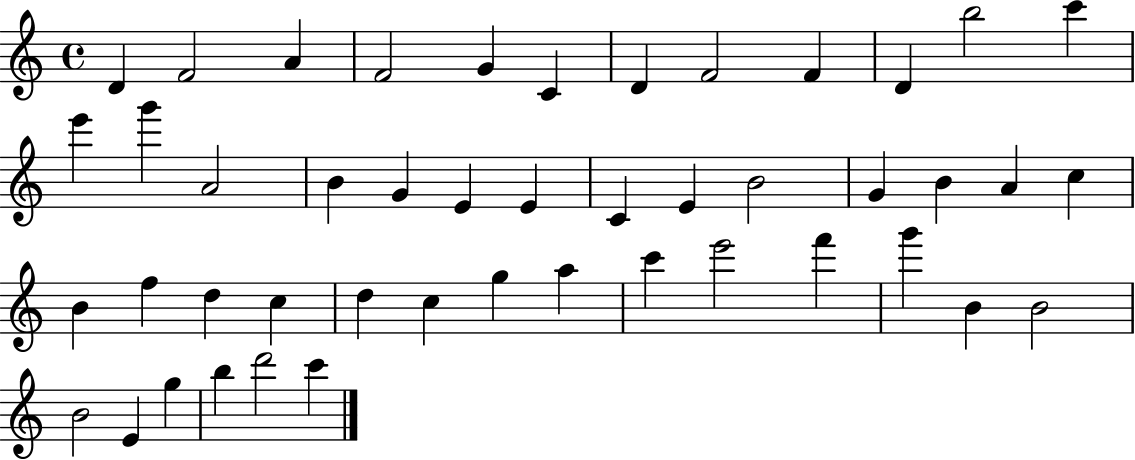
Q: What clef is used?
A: treble